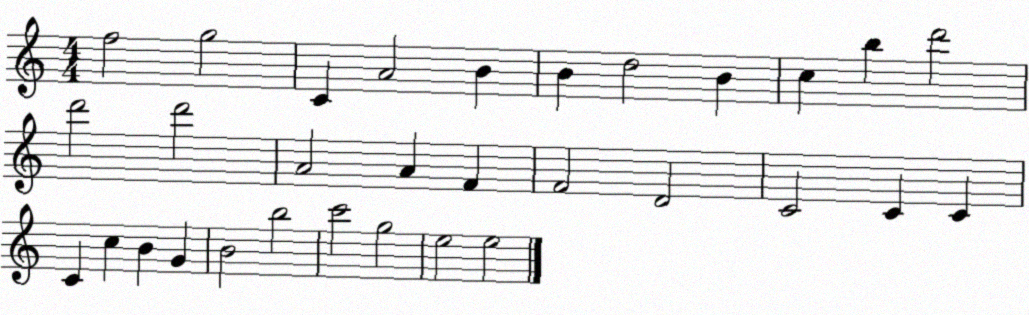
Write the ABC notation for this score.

X:1
T:
M:4/4
L:1/8
K:C
f4 g4 | C2 A4 B2 | B2 d4 B2 | c2 b2 d'4 |
d'4 d'4 | A4 A2 F2 | F4 D4 | C4 C2 C2 |
C2 c2 B2 G2 | B4 b4 | c'4 g4 | e4 e4 |]